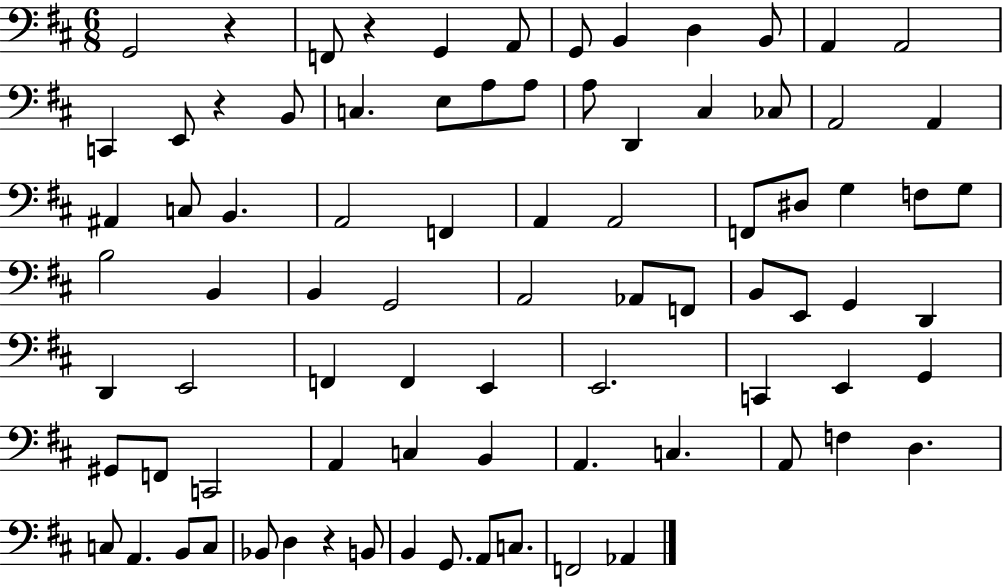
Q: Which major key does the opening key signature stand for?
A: D major